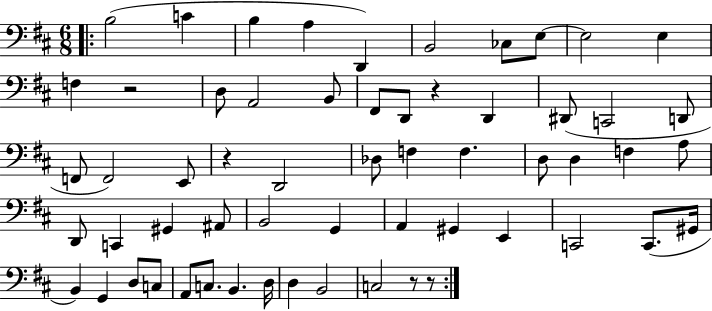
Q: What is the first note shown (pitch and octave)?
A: B3